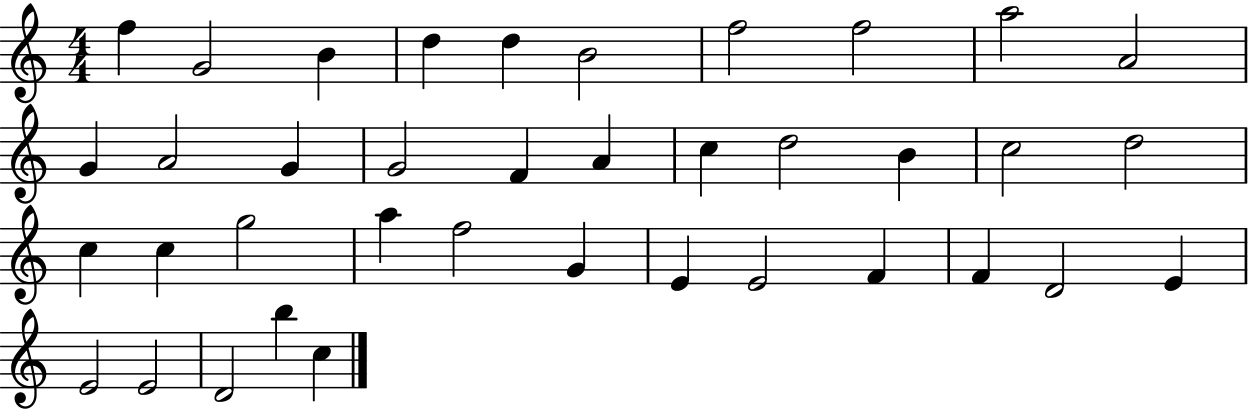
X:1
T:
M:4/4
L:1/8
K:C
f2 G4 B2 | d2 d2 B4 | f4 f4 | a4 A4 |
G2 A4 G2 | G4 F2 A2 | c2 d4 B2 | c4 d4 |
c2 c2 g4 | a2 f4 G2 | E2 E4 F2 | F2 D4 E2 |
E4 E4 | D4 b2 c2 |]